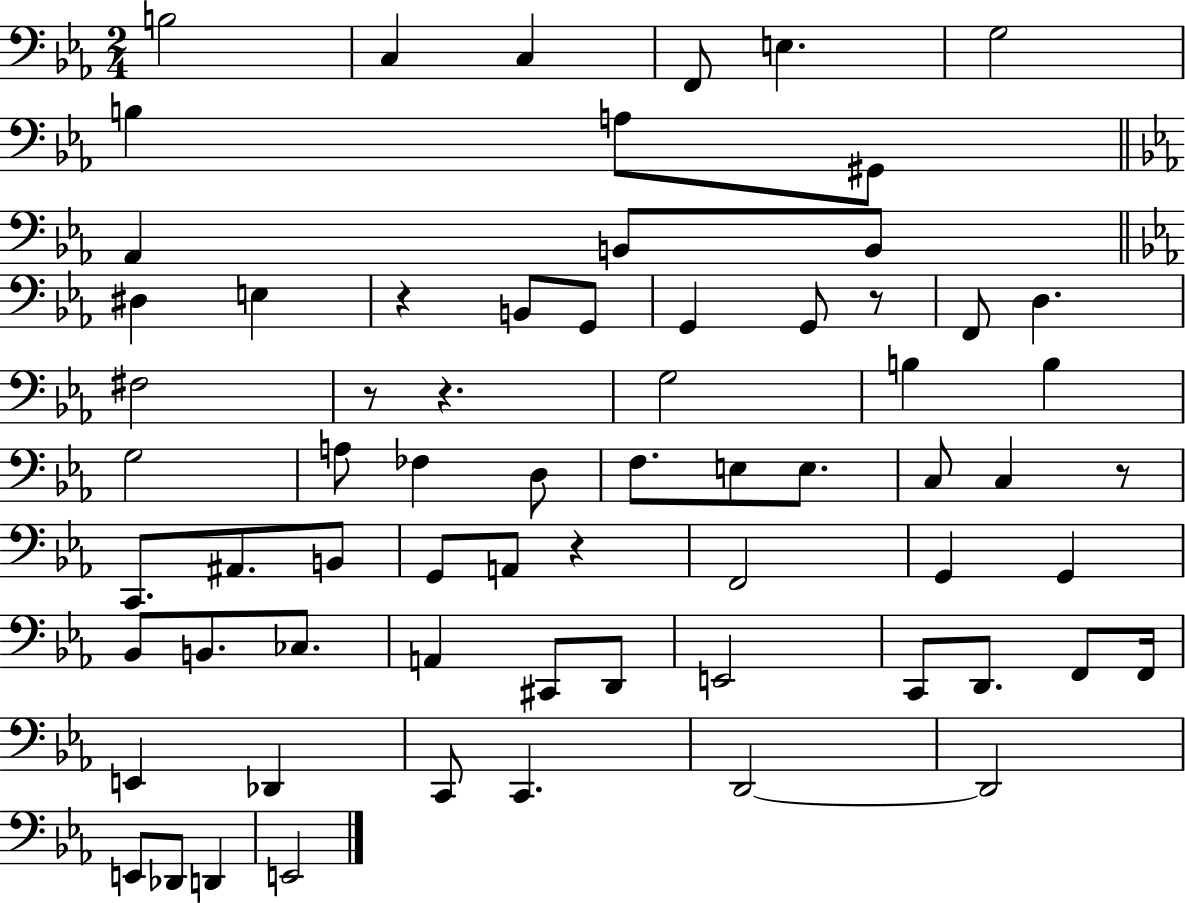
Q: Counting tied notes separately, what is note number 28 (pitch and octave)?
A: D3